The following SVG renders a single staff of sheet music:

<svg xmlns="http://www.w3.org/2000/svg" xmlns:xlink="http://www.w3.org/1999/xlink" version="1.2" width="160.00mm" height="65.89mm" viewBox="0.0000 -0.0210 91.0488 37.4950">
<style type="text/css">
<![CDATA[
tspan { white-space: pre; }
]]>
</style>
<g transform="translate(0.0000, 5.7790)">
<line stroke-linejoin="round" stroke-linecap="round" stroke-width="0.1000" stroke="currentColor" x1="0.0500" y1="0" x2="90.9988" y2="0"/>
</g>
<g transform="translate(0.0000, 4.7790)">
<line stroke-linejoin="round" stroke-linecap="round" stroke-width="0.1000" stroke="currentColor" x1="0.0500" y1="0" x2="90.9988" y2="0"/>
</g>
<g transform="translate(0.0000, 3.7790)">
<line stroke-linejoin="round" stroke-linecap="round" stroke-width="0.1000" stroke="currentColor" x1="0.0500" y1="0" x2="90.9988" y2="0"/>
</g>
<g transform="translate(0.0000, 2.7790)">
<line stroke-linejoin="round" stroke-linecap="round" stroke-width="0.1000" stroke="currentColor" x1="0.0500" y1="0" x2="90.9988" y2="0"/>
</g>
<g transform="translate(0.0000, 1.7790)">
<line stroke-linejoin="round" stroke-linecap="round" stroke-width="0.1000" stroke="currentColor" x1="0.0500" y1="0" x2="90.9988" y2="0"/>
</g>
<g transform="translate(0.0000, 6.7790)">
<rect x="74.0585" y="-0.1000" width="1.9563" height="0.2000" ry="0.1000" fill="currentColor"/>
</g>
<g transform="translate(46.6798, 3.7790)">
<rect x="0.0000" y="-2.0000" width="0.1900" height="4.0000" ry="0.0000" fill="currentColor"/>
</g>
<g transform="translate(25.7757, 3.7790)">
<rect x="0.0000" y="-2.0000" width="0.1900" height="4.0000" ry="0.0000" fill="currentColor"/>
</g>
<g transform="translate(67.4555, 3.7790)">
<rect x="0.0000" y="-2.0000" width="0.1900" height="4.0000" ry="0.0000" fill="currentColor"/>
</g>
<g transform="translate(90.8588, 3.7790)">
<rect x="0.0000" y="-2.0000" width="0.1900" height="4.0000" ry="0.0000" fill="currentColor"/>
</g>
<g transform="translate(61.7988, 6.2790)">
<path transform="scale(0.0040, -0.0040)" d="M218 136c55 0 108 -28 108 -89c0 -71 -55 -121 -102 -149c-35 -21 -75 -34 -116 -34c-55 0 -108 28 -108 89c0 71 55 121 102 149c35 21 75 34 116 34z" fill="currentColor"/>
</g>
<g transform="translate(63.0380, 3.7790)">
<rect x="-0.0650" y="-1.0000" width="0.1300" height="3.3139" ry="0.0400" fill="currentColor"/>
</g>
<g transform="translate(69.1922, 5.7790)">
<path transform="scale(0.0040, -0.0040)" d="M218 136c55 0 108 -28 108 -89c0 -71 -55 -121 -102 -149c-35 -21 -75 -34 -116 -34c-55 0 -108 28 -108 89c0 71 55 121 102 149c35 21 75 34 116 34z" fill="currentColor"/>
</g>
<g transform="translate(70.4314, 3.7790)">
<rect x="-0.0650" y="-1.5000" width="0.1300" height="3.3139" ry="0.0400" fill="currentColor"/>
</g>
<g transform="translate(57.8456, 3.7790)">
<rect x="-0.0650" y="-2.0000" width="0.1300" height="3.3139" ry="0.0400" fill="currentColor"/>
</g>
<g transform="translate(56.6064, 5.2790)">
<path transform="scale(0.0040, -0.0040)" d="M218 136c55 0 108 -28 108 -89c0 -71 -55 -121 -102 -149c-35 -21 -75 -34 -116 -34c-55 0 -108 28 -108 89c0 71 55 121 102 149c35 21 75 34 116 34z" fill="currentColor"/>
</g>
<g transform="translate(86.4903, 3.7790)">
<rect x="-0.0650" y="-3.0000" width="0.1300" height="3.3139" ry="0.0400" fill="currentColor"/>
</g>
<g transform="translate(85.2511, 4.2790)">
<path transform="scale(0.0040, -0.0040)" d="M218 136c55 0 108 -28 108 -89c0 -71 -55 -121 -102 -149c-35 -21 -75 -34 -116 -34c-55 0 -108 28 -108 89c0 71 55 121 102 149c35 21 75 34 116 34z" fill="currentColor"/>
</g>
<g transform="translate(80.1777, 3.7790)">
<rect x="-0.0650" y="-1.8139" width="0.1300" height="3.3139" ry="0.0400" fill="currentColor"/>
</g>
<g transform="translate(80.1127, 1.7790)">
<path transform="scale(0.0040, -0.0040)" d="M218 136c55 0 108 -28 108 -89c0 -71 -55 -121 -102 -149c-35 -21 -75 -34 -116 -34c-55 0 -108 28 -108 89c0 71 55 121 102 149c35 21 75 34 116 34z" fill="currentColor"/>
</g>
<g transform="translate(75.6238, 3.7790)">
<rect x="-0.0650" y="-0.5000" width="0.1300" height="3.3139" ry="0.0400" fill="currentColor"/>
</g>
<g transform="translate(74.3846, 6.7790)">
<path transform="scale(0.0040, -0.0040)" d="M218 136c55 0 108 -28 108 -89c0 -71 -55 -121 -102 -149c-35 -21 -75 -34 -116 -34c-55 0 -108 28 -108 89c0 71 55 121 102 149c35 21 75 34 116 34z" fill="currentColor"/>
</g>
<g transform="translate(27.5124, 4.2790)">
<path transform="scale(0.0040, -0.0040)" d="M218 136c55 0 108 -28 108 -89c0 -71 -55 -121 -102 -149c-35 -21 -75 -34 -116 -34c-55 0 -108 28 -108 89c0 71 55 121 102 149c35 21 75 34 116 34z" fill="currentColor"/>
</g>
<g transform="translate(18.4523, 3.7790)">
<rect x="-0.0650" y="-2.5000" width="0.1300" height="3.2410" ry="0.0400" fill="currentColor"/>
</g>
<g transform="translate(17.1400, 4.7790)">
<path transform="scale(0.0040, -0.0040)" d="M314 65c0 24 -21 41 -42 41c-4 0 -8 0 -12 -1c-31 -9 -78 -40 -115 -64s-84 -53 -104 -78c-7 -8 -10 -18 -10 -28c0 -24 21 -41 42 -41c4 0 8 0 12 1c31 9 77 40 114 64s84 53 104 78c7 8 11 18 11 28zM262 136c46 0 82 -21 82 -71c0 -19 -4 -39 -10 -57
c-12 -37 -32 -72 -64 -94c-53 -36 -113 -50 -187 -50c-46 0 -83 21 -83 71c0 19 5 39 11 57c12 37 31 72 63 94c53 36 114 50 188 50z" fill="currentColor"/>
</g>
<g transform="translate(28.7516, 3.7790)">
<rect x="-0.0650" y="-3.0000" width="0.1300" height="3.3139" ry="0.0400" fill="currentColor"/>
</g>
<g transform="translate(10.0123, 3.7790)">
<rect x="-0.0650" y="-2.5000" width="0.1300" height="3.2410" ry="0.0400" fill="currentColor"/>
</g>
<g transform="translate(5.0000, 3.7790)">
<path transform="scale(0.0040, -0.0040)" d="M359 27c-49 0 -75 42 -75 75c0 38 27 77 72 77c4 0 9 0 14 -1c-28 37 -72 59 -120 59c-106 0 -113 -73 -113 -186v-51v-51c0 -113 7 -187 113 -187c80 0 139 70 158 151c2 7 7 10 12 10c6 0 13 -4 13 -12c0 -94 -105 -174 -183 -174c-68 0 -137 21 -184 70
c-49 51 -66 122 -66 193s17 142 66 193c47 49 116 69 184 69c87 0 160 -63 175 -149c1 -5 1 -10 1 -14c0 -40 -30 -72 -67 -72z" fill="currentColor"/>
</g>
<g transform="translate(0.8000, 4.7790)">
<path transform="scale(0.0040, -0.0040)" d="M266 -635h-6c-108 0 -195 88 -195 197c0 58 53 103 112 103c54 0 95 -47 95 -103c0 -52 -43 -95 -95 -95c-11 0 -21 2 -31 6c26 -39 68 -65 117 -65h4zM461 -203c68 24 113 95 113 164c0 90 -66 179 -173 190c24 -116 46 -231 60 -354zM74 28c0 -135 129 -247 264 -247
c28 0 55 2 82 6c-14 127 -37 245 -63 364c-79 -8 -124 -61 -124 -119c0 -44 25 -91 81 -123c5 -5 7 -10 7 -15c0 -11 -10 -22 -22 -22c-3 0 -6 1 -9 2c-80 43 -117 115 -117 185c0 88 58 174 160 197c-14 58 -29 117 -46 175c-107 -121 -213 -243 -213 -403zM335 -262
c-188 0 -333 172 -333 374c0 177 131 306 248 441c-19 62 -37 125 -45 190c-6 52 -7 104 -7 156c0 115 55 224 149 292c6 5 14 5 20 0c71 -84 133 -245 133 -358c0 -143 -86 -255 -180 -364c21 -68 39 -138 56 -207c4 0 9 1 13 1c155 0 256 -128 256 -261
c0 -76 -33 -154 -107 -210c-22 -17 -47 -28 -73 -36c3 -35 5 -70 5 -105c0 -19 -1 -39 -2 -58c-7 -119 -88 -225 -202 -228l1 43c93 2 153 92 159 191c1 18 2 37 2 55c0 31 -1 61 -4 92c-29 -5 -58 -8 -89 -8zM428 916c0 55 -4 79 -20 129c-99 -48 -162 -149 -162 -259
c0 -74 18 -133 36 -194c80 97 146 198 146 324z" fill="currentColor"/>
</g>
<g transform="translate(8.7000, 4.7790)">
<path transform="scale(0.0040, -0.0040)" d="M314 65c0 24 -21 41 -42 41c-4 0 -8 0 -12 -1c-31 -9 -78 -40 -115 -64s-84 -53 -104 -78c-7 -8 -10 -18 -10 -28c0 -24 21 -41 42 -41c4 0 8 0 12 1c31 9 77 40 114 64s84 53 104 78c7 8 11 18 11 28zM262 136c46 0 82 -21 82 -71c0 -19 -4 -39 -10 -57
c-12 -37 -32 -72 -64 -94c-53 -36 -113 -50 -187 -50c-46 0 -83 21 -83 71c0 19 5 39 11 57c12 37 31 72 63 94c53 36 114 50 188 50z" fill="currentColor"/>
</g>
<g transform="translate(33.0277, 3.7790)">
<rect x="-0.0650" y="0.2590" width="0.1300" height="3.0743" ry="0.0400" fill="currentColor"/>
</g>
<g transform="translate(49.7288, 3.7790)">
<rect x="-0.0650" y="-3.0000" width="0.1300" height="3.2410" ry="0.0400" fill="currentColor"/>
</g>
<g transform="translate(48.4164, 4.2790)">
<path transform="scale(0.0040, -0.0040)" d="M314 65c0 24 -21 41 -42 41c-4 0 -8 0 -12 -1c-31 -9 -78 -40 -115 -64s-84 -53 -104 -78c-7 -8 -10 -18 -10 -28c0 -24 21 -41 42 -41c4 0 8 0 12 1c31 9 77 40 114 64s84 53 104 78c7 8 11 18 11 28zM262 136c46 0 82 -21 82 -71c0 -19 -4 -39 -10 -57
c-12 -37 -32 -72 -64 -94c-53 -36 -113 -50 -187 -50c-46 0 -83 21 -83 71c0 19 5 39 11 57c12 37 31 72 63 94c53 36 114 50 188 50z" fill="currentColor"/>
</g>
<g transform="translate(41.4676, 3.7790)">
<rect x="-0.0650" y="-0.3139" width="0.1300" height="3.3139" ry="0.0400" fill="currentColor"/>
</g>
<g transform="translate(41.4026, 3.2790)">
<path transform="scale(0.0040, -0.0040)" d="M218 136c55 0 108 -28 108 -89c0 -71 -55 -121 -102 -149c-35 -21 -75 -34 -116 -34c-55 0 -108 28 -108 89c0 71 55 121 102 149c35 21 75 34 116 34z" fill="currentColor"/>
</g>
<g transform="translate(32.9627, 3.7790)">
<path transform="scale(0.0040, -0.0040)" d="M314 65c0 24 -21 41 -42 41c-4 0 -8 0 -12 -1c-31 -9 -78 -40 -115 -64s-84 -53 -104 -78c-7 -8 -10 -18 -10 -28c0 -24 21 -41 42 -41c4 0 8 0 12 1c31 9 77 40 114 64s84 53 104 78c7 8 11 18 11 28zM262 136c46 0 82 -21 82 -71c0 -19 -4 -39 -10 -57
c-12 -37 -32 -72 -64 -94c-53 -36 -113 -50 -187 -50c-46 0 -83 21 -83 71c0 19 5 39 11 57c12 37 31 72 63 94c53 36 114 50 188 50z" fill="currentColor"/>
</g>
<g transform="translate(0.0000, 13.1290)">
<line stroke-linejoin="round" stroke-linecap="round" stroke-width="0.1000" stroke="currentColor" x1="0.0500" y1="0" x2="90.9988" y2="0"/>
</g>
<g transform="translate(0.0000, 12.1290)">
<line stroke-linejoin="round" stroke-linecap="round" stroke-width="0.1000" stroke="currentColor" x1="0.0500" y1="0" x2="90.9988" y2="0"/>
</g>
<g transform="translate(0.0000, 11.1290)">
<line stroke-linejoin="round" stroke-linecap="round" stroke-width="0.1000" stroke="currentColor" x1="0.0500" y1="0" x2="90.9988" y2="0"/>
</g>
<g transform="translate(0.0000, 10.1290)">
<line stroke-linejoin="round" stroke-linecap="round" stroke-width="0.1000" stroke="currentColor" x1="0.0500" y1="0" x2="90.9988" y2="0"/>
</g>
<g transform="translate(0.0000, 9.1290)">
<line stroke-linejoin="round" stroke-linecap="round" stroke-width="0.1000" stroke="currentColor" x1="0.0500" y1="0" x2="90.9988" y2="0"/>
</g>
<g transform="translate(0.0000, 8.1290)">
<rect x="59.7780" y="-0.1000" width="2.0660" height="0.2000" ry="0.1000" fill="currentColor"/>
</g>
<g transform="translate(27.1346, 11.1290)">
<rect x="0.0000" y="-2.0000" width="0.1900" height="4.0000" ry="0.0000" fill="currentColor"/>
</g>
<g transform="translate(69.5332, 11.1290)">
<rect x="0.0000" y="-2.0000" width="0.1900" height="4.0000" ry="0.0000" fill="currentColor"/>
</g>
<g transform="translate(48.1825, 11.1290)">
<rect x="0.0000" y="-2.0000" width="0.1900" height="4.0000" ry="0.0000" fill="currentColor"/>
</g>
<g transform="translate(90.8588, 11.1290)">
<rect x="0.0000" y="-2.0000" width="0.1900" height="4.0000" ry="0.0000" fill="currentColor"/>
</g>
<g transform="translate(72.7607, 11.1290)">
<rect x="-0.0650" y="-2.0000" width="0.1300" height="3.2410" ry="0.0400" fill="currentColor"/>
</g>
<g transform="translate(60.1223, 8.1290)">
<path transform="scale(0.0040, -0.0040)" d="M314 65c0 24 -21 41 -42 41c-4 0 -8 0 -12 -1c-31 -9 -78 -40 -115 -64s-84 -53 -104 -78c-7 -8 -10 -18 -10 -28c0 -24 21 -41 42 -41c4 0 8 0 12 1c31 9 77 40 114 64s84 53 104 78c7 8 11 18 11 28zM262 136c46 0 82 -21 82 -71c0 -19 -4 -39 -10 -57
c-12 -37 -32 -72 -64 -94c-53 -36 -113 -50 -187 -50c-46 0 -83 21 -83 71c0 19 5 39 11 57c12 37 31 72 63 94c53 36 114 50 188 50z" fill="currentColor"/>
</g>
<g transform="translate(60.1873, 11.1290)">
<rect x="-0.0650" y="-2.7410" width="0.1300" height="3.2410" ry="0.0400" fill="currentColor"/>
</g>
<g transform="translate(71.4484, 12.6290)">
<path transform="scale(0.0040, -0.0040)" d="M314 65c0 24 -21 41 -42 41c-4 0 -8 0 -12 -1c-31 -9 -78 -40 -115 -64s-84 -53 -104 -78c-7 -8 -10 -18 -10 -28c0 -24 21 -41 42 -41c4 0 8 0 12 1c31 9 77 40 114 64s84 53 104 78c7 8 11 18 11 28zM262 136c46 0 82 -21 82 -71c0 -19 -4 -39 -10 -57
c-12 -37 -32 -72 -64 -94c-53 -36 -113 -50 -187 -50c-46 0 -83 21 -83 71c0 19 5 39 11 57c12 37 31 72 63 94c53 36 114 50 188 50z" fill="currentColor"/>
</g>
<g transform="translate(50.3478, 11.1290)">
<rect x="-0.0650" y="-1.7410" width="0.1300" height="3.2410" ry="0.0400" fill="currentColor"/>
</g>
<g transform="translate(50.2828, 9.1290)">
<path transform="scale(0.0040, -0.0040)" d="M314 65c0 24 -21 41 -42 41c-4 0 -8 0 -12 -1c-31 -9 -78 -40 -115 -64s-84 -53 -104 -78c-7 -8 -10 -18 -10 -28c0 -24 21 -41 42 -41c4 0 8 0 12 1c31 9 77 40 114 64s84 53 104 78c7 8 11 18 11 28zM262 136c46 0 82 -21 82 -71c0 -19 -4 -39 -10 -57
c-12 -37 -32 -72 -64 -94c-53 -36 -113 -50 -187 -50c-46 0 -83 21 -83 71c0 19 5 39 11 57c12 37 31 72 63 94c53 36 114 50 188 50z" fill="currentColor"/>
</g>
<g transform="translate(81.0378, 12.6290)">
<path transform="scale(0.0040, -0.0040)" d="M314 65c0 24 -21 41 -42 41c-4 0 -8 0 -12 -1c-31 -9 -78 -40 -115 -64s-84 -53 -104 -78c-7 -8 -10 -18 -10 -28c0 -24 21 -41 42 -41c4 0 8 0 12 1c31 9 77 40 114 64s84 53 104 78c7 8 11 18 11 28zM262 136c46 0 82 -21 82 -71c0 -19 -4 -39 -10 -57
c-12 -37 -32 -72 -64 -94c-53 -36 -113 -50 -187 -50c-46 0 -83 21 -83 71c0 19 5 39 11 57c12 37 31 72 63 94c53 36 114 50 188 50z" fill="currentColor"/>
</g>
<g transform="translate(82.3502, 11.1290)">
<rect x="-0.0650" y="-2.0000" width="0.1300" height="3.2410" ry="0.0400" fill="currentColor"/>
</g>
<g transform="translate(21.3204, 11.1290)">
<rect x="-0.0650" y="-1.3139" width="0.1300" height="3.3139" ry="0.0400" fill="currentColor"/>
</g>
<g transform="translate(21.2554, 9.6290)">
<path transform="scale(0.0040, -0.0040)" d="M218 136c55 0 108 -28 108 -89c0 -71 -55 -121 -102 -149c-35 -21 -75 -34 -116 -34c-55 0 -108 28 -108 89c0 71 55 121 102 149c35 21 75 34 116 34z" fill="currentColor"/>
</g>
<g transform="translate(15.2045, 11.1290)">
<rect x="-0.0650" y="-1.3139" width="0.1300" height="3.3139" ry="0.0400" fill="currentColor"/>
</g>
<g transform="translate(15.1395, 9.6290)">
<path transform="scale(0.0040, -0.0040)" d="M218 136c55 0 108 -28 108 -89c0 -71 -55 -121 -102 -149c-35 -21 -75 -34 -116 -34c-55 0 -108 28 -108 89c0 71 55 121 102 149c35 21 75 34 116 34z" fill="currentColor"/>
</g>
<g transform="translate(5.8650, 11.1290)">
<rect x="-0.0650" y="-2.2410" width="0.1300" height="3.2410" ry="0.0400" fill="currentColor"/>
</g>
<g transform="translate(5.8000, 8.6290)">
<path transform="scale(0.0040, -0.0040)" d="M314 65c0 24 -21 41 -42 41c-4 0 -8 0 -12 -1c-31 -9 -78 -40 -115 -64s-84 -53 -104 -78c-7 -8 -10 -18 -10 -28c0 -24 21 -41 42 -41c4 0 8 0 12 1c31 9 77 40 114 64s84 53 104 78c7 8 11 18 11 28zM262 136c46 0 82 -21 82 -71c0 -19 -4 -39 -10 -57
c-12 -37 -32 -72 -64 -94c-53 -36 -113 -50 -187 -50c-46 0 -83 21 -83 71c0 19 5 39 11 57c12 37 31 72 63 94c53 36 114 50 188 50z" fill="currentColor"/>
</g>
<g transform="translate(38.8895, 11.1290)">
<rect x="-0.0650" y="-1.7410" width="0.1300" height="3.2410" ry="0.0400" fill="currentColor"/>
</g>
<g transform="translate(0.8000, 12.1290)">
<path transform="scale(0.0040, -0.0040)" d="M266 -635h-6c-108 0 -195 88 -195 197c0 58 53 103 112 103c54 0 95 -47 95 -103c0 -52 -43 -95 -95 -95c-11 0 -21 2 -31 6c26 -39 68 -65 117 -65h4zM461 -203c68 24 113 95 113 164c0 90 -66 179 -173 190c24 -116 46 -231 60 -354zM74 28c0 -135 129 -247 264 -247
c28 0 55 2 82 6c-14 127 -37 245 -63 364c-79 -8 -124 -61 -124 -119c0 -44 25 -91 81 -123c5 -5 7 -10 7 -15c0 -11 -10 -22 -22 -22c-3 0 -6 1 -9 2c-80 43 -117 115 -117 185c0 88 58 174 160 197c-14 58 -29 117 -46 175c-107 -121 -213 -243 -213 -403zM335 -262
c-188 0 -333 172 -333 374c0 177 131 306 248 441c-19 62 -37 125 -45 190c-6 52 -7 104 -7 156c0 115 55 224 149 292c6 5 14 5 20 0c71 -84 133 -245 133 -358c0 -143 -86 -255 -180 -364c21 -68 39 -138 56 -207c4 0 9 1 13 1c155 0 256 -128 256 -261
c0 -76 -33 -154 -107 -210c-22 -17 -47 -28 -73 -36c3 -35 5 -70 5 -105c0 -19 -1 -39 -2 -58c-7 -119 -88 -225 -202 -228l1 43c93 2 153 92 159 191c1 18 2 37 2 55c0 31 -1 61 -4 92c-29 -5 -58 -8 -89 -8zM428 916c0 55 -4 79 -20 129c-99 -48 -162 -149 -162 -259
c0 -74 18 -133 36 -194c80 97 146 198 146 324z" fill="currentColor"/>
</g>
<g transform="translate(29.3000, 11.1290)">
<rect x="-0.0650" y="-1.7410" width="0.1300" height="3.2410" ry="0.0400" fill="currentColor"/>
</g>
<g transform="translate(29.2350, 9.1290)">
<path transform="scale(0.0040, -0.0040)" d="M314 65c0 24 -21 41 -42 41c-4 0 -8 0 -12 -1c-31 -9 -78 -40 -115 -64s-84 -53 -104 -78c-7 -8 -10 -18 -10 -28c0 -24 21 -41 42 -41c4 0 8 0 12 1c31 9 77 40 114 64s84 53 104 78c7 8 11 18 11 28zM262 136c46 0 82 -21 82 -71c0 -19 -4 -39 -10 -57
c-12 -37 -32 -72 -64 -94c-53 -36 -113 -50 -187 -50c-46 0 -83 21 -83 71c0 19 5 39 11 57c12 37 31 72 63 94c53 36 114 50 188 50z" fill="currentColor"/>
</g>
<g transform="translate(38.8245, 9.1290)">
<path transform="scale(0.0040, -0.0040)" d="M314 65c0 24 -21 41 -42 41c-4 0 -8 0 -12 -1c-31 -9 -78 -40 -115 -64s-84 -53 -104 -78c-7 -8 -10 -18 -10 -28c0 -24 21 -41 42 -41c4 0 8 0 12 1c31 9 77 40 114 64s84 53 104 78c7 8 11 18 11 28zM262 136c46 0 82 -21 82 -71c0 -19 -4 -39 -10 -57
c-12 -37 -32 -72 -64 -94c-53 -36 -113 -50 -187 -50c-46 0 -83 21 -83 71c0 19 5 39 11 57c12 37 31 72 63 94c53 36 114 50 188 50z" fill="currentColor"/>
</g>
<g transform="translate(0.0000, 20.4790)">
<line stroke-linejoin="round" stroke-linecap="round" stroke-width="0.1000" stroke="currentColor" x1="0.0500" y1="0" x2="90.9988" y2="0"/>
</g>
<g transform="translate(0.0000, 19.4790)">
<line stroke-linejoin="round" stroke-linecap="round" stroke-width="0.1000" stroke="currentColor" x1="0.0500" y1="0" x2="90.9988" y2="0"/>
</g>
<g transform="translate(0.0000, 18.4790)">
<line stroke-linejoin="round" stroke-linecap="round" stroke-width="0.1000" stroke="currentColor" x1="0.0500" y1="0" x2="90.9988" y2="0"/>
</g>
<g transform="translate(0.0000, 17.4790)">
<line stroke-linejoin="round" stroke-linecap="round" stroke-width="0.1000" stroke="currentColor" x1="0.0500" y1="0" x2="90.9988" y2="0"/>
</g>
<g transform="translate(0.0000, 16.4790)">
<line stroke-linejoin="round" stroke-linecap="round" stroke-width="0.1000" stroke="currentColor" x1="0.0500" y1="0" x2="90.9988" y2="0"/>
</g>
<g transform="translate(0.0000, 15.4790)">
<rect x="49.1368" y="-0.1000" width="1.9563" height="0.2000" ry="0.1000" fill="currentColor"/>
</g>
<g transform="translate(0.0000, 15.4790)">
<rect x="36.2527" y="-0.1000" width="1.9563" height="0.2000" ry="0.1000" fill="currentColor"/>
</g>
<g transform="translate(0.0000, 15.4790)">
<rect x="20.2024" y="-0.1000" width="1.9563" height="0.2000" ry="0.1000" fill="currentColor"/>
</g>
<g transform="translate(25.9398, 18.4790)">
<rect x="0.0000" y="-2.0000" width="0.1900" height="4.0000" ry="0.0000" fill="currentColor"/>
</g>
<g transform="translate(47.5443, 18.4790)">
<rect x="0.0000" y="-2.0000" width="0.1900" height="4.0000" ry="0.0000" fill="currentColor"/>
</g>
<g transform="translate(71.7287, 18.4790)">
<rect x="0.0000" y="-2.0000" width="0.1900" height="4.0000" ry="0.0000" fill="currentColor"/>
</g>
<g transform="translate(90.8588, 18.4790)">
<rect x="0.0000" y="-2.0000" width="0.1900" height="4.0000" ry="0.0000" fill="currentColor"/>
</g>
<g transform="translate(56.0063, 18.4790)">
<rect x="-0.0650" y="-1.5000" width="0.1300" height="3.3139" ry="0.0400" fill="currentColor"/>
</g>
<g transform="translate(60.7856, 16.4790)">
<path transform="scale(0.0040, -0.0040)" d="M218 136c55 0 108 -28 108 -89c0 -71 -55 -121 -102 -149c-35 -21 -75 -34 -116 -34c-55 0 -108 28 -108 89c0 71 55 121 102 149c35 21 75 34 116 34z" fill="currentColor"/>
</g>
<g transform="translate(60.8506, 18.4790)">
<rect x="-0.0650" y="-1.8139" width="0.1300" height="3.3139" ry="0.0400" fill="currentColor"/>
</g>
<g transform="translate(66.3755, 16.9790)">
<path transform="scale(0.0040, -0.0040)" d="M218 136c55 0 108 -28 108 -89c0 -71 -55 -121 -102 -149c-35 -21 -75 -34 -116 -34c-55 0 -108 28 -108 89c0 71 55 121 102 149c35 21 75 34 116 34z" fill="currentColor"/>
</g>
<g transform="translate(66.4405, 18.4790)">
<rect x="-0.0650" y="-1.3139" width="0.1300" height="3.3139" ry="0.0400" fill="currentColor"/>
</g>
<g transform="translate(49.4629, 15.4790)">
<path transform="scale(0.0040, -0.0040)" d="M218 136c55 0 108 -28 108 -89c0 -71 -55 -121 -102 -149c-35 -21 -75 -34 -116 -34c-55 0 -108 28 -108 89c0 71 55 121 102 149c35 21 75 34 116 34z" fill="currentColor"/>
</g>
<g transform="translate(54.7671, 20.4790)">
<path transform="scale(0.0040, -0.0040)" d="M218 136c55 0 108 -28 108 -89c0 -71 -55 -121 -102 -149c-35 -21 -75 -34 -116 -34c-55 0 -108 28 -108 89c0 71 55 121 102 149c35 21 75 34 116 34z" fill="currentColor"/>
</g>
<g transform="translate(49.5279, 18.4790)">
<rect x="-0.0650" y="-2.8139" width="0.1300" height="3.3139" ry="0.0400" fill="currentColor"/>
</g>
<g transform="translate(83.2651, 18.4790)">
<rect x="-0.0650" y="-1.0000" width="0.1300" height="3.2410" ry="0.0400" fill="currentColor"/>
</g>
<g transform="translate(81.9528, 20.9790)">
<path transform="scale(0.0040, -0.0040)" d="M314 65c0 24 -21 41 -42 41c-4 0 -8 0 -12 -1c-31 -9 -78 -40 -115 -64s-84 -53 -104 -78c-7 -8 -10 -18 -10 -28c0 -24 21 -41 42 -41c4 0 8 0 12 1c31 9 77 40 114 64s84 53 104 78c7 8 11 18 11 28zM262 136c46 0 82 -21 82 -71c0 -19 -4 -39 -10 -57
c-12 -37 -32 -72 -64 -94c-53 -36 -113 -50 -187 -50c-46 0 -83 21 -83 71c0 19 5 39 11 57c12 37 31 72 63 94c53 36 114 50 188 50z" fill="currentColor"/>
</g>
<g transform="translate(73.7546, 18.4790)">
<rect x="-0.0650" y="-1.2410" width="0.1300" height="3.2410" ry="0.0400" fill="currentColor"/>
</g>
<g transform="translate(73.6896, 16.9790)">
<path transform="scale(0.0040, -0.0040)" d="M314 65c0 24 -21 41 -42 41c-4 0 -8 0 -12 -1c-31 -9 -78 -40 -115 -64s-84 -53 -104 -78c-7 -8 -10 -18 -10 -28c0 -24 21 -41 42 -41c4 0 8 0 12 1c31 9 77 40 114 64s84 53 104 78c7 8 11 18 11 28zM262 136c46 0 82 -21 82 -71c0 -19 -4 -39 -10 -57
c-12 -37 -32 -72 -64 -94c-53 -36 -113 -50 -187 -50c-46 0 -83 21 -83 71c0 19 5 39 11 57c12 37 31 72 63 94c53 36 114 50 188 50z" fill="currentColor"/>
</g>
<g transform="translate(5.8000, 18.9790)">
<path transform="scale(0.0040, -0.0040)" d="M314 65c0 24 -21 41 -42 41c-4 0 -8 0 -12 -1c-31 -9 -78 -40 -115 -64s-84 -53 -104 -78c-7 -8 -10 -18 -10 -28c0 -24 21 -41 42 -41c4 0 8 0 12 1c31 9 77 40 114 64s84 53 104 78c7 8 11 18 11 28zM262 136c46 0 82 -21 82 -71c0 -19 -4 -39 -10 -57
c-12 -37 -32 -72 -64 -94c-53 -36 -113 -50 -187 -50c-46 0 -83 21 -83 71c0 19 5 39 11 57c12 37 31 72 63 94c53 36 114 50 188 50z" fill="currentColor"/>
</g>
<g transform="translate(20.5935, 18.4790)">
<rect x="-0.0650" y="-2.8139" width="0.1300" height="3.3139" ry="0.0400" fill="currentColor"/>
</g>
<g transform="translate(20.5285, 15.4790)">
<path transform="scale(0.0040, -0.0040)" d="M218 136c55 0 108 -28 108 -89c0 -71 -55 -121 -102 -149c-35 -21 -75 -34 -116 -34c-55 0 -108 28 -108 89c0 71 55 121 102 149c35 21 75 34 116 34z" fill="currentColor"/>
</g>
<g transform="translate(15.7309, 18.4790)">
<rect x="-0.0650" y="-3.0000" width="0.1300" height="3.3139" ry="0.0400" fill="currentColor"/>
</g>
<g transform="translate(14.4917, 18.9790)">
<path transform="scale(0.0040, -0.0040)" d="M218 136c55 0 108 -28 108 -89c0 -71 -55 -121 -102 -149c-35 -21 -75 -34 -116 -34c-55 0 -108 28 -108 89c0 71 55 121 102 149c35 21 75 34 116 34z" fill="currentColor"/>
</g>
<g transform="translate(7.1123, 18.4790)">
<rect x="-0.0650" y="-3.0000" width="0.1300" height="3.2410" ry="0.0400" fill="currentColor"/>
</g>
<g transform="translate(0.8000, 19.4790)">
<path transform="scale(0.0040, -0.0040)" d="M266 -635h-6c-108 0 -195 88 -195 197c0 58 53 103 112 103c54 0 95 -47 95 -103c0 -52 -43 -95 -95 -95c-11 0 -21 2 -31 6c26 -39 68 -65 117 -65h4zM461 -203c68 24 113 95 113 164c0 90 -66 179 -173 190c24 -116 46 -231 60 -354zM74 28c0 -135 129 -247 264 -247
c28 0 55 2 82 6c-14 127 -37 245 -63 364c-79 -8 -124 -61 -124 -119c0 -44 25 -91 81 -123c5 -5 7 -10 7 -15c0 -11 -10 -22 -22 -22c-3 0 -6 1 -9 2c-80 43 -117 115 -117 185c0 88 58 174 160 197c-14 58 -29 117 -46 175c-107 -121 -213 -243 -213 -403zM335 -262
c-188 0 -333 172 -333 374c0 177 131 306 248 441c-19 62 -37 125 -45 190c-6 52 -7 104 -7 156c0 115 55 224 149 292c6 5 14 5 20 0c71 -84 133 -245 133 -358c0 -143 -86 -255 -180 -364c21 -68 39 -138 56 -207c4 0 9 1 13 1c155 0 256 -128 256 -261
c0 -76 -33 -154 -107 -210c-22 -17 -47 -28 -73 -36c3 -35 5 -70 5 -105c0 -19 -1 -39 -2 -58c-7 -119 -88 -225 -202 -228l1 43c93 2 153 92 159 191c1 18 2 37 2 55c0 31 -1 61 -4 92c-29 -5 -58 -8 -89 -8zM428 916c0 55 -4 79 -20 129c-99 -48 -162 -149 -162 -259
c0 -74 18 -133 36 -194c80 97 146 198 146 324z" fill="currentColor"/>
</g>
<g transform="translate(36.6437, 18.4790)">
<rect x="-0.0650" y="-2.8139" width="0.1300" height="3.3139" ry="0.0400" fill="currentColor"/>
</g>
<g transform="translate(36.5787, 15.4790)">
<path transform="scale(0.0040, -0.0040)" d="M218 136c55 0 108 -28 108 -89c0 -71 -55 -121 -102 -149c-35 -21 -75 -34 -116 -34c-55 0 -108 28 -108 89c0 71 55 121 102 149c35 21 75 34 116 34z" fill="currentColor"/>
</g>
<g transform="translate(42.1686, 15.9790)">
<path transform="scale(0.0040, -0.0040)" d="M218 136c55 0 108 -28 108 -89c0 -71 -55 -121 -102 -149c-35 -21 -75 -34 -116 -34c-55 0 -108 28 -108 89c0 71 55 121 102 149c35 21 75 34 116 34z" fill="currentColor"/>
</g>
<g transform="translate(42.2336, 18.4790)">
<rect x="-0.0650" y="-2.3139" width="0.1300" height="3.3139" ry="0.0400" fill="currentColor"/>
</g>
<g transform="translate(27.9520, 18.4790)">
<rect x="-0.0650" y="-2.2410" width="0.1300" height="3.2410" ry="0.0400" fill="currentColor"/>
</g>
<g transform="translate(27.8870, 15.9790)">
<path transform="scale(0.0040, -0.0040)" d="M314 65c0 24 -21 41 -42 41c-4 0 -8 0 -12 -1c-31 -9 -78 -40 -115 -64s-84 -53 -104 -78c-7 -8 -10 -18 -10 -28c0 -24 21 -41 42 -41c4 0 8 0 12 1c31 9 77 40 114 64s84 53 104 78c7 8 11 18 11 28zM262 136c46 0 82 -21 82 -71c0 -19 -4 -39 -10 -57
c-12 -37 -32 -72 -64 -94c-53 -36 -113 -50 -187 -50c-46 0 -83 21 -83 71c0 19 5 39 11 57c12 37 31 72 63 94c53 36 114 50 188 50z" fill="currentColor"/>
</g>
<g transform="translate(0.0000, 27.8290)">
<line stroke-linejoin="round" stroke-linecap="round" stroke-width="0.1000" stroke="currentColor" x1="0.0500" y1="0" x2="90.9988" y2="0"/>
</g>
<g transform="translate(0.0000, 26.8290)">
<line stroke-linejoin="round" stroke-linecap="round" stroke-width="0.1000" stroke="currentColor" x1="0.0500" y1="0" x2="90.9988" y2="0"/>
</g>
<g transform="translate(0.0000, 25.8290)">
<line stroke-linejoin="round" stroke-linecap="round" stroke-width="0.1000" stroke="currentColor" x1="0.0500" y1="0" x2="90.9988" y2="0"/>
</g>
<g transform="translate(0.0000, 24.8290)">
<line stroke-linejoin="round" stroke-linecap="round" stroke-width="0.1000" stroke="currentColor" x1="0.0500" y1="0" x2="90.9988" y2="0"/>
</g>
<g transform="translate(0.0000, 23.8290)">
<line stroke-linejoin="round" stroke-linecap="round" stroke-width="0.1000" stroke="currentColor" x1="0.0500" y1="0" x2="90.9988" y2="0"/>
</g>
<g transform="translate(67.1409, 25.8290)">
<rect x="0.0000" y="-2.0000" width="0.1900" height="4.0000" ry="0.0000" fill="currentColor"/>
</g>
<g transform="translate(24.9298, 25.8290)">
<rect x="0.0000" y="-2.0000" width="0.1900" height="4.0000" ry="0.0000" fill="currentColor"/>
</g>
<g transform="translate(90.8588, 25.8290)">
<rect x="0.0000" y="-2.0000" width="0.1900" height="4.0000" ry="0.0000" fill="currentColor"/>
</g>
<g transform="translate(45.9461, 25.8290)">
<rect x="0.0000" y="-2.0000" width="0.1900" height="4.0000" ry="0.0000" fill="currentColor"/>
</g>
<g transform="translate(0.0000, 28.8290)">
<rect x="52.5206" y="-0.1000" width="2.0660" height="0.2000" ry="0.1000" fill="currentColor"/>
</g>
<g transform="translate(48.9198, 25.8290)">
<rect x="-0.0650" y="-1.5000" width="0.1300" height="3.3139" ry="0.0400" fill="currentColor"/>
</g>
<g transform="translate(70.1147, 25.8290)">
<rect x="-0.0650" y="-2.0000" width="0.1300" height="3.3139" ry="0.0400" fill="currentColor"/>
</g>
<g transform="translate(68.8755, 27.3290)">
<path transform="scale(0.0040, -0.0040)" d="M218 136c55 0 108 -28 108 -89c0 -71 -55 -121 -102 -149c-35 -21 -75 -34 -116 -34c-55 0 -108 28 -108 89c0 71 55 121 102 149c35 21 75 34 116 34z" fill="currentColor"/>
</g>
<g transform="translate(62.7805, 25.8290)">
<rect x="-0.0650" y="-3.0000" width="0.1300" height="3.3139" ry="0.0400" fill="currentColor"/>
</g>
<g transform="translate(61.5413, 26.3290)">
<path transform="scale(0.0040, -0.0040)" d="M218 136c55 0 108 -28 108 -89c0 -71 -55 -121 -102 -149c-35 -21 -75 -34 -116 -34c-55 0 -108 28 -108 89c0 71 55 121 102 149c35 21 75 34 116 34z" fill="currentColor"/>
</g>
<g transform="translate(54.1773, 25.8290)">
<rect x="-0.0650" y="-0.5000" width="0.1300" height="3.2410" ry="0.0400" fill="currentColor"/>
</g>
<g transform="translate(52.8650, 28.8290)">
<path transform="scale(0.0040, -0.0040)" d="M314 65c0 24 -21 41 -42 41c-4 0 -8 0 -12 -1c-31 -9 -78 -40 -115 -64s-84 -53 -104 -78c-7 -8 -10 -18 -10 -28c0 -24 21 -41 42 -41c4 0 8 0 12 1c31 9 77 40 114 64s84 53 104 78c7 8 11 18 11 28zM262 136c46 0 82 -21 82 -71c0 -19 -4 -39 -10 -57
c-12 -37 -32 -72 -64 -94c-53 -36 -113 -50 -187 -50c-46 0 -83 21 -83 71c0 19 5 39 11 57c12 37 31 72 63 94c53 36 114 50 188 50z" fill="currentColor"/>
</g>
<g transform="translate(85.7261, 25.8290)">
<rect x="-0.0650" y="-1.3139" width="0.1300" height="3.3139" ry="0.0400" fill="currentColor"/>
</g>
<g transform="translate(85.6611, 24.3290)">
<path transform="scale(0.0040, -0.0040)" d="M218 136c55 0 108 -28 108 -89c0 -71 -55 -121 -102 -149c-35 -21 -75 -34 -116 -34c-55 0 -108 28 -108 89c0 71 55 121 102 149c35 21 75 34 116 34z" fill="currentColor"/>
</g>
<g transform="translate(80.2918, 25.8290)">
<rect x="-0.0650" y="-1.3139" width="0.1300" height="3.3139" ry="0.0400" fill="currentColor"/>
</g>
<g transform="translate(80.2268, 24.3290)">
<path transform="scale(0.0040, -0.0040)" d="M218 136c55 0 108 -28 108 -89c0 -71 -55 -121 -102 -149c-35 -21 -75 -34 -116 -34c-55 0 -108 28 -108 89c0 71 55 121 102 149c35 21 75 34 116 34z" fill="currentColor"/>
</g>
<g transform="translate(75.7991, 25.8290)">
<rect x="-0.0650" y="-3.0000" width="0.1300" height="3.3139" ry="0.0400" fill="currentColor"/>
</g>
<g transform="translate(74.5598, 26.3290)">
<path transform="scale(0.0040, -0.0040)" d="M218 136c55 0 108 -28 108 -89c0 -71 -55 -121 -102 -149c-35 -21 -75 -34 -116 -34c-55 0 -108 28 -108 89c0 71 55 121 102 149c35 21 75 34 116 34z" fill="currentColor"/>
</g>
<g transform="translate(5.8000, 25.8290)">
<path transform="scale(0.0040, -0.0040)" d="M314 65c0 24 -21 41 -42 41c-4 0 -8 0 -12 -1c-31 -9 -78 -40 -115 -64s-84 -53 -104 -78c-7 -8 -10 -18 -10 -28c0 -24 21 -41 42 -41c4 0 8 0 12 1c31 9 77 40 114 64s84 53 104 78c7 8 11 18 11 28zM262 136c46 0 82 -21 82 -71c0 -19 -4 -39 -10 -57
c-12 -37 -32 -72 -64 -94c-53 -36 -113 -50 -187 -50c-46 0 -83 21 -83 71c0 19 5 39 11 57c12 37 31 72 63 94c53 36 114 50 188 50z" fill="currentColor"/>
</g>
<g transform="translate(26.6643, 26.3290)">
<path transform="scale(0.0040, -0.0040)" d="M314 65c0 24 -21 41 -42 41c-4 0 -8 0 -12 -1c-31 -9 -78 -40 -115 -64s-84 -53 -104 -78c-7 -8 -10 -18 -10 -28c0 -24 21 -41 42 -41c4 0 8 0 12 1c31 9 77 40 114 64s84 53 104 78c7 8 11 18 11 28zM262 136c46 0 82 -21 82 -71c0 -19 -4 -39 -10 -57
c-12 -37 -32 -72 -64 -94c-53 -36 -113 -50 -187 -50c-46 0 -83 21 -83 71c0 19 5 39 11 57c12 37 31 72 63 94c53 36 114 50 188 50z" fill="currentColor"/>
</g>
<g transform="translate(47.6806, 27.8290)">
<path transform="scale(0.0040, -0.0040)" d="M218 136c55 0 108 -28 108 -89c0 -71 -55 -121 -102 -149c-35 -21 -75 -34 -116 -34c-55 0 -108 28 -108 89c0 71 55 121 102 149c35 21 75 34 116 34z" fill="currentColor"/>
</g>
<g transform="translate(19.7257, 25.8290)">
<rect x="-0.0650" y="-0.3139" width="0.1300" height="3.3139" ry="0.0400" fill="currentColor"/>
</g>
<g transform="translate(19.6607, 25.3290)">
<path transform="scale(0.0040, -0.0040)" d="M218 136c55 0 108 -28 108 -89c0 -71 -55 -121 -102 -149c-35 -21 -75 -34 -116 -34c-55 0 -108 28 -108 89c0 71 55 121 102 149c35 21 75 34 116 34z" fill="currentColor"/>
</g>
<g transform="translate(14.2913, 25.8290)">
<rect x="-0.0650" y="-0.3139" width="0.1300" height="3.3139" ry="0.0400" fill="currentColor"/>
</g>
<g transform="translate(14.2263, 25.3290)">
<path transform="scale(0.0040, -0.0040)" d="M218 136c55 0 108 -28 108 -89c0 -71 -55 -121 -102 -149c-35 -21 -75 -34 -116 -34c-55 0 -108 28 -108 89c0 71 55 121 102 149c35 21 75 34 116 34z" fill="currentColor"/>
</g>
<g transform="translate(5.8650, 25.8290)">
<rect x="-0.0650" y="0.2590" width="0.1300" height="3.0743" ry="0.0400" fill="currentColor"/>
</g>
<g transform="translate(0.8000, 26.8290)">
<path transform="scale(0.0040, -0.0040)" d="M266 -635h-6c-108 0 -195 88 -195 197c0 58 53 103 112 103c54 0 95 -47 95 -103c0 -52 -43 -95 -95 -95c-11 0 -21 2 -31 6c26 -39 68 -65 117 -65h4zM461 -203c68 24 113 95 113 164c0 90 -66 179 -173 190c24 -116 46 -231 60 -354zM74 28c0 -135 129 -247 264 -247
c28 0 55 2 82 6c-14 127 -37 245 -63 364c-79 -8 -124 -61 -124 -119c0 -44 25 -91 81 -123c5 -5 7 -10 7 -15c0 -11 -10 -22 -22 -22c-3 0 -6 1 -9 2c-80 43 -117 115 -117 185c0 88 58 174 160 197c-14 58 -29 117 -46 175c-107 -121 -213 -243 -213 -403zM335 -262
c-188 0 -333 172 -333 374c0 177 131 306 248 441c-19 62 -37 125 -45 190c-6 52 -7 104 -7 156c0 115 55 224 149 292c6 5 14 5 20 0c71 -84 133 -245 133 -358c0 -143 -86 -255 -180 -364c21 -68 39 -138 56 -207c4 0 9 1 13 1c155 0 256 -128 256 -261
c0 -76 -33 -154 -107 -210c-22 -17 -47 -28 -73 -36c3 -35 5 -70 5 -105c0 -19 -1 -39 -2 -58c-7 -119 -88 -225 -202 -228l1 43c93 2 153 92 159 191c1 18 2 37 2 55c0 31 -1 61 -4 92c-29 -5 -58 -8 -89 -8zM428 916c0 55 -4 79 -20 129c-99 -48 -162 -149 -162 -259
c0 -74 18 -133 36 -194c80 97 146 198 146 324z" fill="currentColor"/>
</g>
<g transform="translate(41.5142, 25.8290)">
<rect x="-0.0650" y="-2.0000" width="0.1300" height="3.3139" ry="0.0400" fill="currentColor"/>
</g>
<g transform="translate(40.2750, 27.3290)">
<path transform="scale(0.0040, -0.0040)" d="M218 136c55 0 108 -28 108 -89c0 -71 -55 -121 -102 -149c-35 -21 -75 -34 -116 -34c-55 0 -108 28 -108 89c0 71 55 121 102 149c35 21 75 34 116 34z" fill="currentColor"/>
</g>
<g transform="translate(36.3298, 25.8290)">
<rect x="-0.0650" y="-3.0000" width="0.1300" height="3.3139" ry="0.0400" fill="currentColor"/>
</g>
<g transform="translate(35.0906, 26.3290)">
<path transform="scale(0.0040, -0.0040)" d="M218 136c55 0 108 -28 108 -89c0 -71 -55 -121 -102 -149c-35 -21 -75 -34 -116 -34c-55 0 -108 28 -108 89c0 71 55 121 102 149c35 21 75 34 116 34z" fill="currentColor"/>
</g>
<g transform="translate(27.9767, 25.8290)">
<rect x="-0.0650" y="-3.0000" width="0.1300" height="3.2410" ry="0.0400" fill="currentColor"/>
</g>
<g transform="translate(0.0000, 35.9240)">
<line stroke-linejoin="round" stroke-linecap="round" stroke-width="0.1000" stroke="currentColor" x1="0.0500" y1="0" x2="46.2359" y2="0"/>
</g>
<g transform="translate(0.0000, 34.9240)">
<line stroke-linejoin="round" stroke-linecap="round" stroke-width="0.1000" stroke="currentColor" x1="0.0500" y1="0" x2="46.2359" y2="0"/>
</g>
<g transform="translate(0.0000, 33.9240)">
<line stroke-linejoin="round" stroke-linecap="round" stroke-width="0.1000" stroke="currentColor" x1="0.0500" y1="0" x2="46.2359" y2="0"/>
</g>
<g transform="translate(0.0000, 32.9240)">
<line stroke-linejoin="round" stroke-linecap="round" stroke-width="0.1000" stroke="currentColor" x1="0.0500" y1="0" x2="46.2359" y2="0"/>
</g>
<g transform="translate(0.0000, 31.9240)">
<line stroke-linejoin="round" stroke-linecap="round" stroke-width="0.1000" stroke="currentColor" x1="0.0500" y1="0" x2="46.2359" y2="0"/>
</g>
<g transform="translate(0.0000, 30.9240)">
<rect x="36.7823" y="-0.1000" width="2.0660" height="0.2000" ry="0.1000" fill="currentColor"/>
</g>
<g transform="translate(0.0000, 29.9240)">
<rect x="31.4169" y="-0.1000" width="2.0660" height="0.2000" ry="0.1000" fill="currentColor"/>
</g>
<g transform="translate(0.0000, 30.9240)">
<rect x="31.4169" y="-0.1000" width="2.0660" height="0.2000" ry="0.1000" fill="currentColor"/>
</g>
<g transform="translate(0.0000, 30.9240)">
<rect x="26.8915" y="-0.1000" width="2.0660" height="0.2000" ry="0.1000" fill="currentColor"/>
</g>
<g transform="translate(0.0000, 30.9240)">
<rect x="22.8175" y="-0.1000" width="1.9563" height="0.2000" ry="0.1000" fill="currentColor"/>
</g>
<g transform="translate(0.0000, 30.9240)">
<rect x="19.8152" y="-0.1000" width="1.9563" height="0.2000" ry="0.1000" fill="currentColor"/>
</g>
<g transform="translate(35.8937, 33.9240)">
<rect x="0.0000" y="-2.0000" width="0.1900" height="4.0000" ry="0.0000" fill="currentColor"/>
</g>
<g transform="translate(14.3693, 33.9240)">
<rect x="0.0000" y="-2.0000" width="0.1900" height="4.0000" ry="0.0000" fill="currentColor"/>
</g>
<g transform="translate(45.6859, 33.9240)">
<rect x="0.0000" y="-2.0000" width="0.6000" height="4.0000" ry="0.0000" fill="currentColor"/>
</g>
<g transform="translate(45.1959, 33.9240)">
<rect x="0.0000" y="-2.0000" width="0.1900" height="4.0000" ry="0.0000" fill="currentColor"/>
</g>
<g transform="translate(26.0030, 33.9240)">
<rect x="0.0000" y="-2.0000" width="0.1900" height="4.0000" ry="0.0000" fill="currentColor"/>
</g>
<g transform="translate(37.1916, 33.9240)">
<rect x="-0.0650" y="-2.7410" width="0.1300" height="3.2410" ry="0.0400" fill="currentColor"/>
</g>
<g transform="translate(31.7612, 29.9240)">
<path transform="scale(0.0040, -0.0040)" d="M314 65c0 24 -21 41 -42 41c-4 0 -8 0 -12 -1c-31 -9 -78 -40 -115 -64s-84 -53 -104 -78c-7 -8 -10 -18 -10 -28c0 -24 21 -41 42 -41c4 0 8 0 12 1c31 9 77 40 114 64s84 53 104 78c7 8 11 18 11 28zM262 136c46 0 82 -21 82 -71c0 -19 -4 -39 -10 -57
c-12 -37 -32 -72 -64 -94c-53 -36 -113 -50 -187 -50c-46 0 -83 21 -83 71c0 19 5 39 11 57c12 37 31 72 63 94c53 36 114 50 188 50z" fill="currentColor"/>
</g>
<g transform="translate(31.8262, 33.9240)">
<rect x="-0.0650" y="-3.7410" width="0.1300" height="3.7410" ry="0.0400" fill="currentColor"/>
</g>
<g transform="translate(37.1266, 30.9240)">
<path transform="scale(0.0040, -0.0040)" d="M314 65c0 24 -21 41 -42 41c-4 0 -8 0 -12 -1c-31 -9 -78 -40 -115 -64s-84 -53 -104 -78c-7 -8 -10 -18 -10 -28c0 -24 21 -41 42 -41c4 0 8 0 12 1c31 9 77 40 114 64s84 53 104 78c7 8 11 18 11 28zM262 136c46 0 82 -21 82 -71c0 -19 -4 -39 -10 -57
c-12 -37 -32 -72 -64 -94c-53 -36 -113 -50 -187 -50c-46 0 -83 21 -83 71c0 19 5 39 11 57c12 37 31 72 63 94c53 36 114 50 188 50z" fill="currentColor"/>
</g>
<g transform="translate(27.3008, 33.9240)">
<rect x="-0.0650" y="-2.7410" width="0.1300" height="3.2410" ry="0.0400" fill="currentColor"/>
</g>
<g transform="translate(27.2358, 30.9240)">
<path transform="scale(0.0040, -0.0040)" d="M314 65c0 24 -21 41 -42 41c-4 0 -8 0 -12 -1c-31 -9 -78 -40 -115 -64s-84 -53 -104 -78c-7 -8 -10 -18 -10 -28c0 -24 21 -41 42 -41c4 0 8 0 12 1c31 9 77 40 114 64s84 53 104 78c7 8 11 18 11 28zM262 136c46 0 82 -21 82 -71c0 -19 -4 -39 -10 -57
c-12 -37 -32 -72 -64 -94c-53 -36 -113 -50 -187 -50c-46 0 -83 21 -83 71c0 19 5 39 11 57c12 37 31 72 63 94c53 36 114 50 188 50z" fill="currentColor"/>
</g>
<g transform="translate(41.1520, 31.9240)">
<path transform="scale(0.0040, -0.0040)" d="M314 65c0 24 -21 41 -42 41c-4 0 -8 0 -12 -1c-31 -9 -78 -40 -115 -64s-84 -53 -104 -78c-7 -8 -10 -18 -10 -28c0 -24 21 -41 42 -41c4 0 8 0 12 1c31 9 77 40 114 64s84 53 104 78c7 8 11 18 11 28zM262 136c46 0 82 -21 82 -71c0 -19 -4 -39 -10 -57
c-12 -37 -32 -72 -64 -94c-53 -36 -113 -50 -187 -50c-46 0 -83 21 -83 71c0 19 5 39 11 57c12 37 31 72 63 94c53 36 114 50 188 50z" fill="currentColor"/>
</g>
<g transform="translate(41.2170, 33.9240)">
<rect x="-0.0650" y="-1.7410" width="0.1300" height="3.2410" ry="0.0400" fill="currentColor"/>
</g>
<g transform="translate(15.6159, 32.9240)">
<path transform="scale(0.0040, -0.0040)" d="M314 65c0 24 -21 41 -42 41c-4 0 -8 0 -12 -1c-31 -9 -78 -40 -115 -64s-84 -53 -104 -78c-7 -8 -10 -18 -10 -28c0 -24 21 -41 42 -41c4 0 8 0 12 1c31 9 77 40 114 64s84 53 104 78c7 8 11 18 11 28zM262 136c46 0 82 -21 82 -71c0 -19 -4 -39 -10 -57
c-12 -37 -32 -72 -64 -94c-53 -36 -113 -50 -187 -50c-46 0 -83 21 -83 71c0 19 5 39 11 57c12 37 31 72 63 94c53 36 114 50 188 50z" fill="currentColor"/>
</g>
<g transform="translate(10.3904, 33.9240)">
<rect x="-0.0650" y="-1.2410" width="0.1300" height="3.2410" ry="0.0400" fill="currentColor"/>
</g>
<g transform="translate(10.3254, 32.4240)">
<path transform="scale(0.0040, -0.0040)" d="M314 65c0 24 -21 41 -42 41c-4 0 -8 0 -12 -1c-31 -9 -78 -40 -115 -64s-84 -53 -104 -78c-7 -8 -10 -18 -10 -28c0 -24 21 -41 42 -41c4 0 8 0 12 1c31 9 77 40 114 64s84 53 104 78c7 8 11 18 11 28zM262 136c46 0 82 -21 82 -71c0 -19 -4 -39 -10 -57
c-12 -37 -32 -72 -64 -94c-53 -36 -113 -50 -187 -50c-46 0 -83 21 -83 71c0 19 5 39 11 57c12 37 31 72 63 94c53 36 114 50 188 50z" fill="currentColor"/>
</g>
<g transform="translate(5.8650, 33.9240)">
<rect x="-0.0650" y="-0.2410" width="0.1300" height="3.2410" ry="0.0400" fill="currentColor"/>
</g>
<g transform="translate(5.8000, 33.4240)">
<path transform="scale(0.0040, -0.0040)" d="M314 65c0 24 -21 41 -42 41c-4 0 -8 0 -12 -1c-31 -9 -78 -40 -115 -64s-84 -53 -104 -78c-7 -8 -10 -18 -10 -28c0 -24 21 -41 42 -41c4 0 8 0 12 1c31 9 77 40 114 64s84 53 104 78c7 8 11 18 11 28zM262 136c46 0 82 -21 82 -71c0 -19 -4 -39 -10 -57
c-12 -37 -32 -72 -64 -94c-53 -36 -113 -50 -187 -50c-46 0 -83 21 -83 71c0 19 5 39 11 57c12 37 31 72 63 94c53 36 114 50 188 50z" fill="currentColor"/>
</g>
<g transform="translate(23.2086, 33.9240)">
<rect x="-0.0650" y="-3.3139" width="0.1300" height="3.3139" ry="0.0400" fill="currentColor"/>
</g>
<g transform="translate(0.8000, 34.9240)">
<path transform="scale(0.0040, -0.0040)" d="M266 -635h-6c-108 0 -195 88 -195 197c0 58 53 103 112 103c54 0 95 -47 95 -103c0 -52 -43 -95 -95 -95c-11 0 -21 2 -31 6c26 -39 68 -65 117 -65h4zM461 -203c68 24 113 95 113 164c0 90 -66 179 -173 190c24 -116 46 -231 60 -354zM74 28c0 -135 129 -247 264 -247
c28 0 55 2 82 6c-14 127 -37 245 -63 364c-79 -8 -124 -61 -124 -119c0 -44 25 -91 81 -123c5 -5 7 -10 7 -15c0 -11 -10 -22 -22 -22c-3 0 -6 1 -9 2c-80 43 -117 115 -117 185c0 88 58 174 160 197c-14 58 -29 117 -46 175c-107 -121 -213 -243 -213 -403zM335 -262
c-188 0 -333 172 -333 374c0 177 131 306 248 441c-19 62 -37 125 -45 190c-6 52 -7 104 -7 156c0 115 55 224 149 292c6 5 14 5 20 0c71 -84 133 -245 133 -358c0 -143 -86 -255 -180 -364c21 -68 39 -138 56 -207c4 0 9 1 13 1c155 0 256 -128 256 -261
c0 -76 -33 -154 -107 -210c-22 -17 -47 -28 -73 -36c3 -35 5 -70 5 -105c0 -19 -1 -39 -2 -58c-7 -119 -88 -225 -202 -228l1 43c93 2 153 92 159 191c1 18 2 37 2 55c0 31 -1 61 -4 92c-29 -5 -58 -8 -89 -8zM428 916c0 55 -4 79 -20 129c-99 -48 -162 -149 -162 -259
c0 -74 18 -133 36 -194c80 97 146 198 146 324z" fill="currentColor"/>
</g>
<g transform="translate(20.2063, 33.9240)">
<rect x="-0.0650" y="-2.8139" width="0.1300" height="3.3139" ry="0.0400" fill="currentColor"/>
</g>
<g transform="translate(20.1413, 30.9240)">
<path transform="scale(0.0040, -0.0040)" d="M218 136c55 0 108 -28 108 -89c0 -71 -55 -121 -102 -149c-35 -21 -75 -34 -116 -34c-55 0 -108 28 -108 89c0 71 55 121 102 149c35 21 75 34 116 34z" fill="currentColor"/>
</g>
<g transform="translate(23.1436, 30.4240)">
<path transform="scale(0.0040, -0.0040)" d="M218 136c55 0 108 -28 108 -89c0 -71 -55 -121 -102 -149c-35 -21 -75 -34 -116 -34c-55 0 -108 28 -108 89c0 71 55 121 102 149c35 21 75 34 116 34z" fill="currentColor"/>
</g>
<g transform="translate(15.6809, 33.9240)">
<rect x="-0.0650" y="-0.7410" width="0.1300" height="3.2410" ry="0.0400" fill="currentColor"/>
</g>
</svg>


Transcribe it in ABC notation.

X:1
T:
M:C
L:1/8
K:C
G4 G4 | A2 B4 c2 | A4 F2 D2 | E2 C2 f2 A2 |
g4 e2 e2 | f4 f4 | f4 a4 | F4 F4 |
A4 A2 a2 | g4 a2 g2 | a2 E2 f2 e2 | e4 D4 |
B4 c2 c2 | A4 A2 F2 | E2 C4 A2 | F2 A2 e2 e2 |
c4 e4 | d4 a2 b2 | a4 c'4 | a4 f4 |]